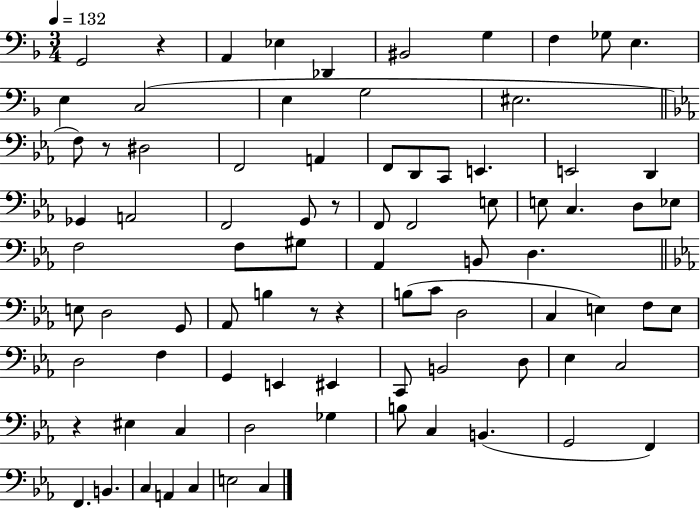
X:1
T:
M:3/4
L:1/8
Q:1/4=132
K:F clef=bass
G,,4 z2 | A,,2 _E,2 _D,,2 | ^B,,4 G,2 | F,2 _G, E,3 |
E,2 (C,4 | E,2 G,4 | ^E,6 ||
K:Eb clef=bass
F,) z ^D,4 | F,,4 =A,,2 | F,, D,, C,, =E,,3 | =E,,4 D,,2 |
_G,,2 =A,,4 | F,,4 G,, z | F,, F,,4 =E, | =E, C,3 D, _E, |
F,4 F, ^G, | A,,2 =B,, D,3 ||
K:Eb clef=bass
=E, D,4 G,, | A,, =B,2 z z2 | (=B, C D,4 | C,2 =E,2) F, =E, |
D,4 F,2 | G,,2 =E,,2 ^E,,2 | C,, =B,,4 D, | E,2 C,4 |
z2 ^E,2 C,2 | D,4 _G,2 | =B, C,2 (=B,,3 | G,,4 F,,2) |
F,,3 =B,,3 | C,2 =A,,2 C,2 | =E,4 C,2 |]